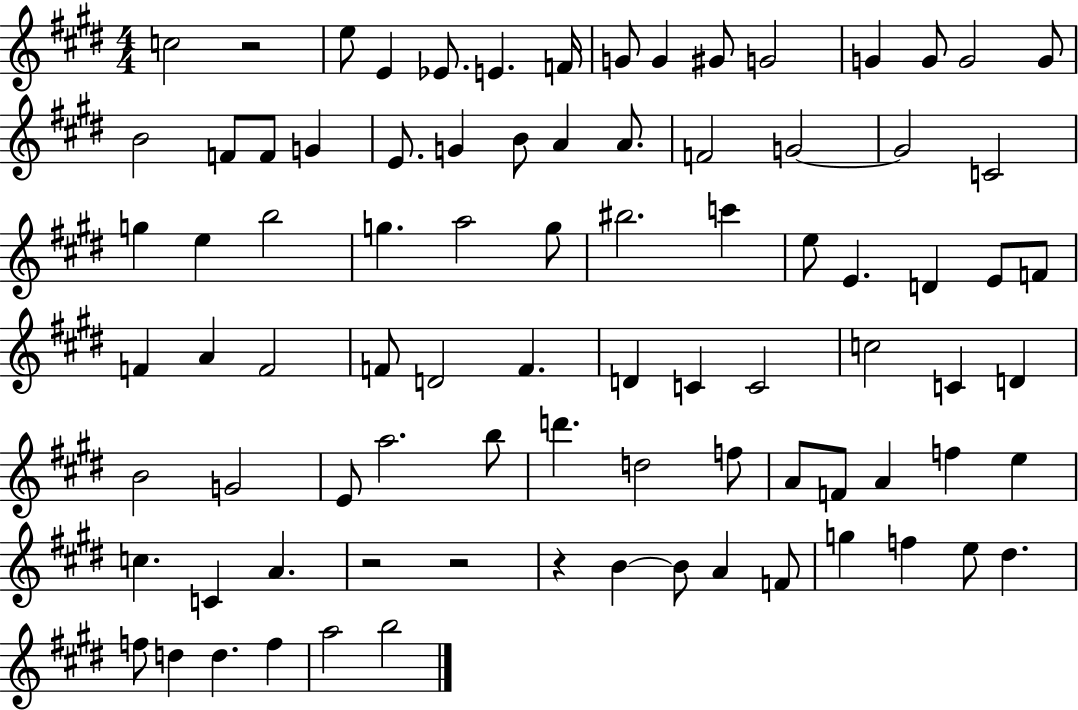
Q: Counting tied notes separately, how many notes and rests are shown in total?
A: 86